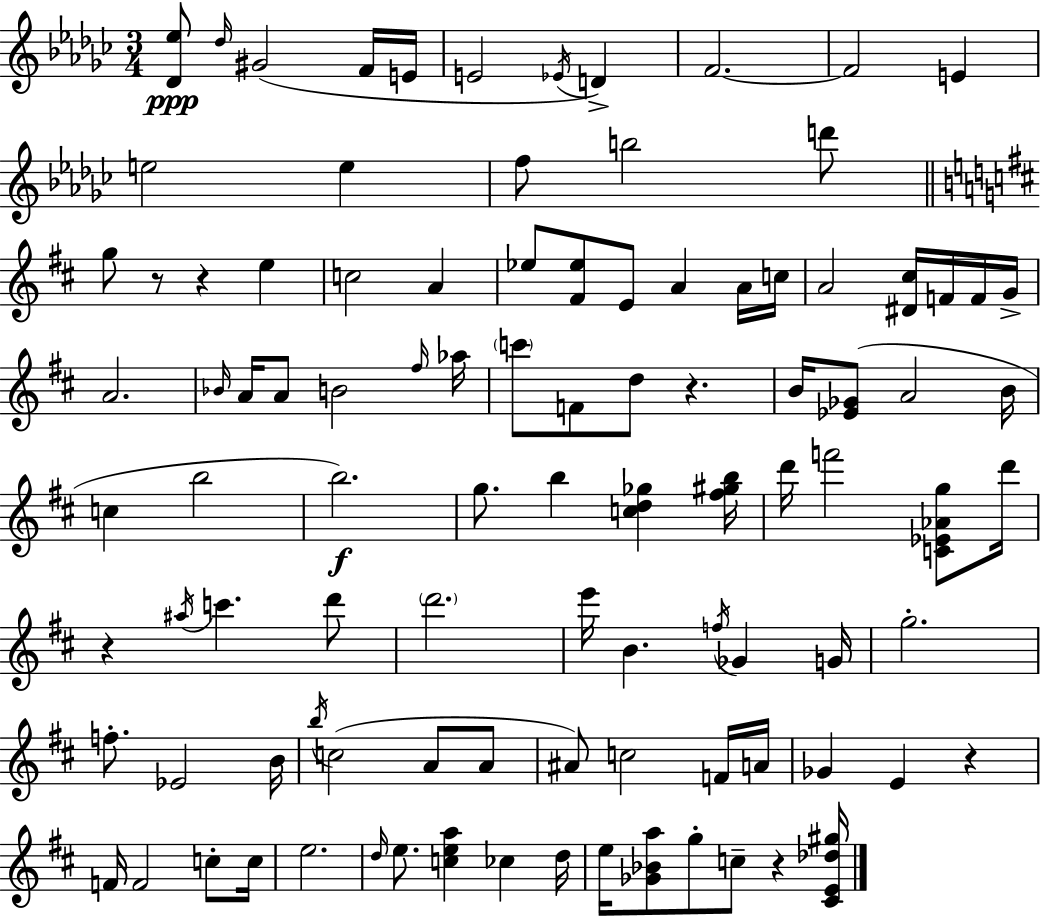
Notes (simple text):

[Db4,Eb5]/e {Db5/s} G#4/h F4/s E4/s E4/h {Eb4/s} D4/q F4/h. F4/h E4/q E5/h E5/q F5/e B5/h D6/e G5/e R/e R/q E5/q C5/h A4/q Eb5/e [F#4,Eb5]/e E4/e A4/q A4/s C5/s A4/h [D#4,C#5]/s F4/s F4/s G4/s A4/h. {Bb4/s} A4/s A4/e B4/h {F#5/s} Ab5/s C6/e F4/e D5/e R/q. B4/s [Eb4,Gb4]/e A4/h B4/s C5/q B5/h B5/h. G5/e. B5/q [C5,D5,Gb5]/q [F#5,G#5,B5]/s D6/s F6/h [C4,Eb4,Ab4,G5]/e D6/s R/q {A#5/s} C6/q. D6/e D6/h. E6/s B4/q. {F5/s} Gb4/q G4/s G5/h. F5/e. Eb4/h B4/s {B5/s} C5/h A4/e A4/e A#4/e C5/h F4/s A4/s Gb4/q E4/q R/q F4/s F4/h C5/e C5/s E5/h. {D5/s} E5/e. [C5,E5,A5]/q Cb5/q D5/s E5/s [Gb4,Bb4,A5]/e G5/e C5/e R/q [C#4,E4,Db5,G#5]/s